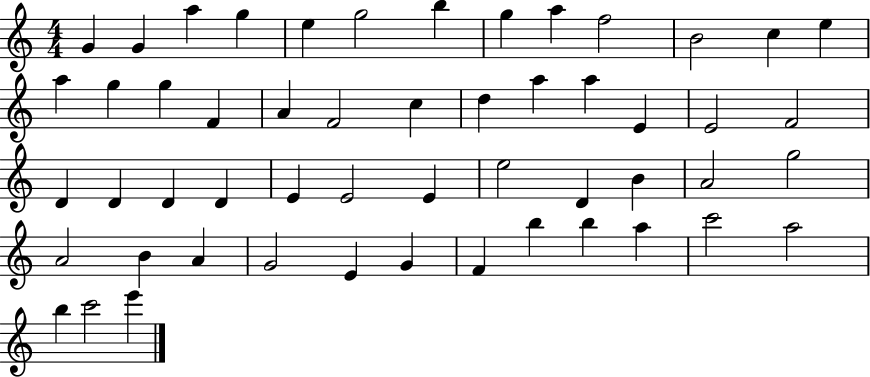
{
  \clef treble
  \numericTimeSignature
  \time 4/4
  \key c \major
  g'4 g'4 a''4 g''4 | e''4 g''2 b''4 | g''4 a''4 f''2 | b'2 c''4 e''4 | \break a''4 g''4 g''4 f'4 | a'4 f'2 c''4 | d''4 a''4 a''4 e'4 | e'2 f'2 | \break d'4 d'4 d'4 d'4 | e'4 e'2 e'4 | e''2 d'4 b'4 | a'2 g''2 | \break a'2 b'4 a'4 | g'2 e'4 g'4 | f'4 b''4 b''4 a''4 | c'''2 a''2 | \break b''4 c'''2 e'''4 | \bar "|."
}